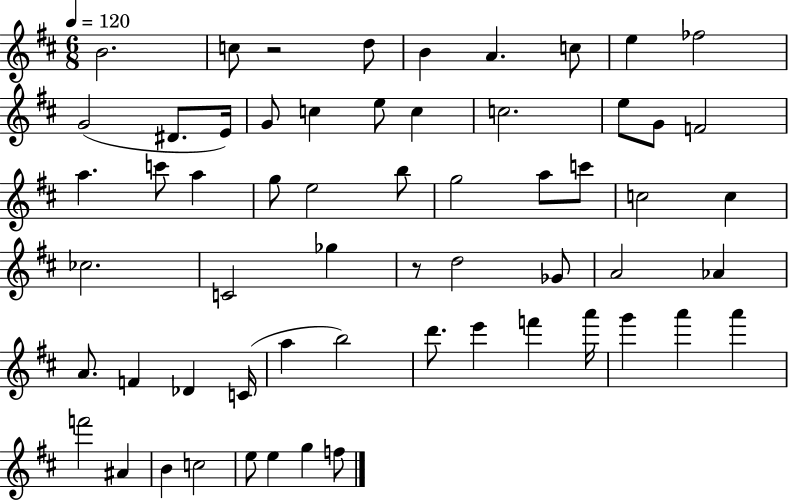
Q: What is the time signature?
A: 6/8